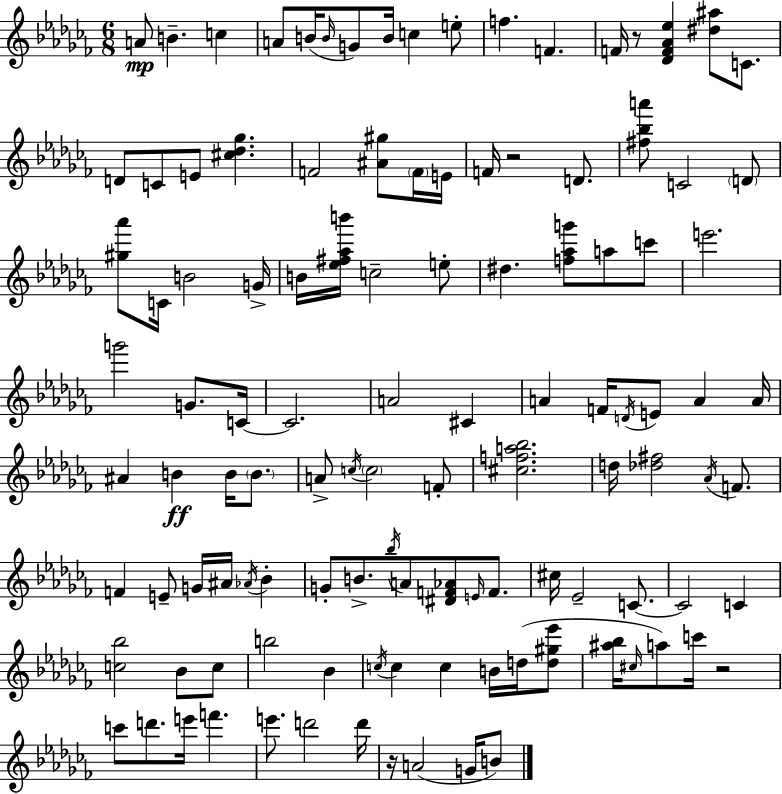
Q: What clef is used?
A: treble